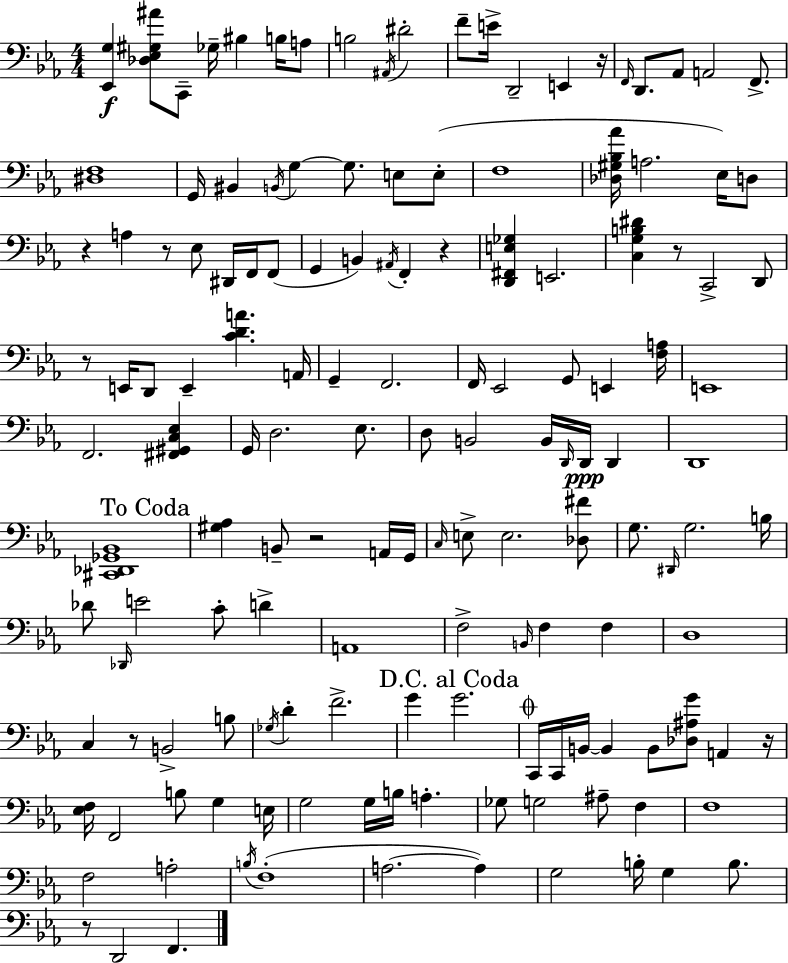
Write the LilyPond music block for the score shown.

{
  \clef bass
  \numericTimeSignature
  \time 4/4
  \key ees \major
  <ees, g>4\f <des ees gis ais'>8 c,8-- ges16-- bis4 b16 a8 | b2 \acciaccatura { ais,16 } dis'2-. | f'8-- e'16-> d,2-- e,4 r16 | \grace { f,16 } d,8. aes,8 a,2 f,8.-> | \break <dis f>1 | g,16 bis,4 \acciaccatura { b,16 } g4~ g8. e8 e8-.( | f1 | <des gis bes aes'>16 a2. ees16) d8 | \break r4 a4 r8 ees8 dis,16 f,16 f,8( | g,4 b,4) \acciaccatura { ais,16 } f,4-. r4 | <d, fis, e ges>4 e,2. | <c g b dis'>4 r8 c,2-> d,8 | \break r8 e,16 d,8 e,4-- <c' d' a'>4. a,16 | g,4-- f,2. | f,16 ees,2 g,8 e,4 <f a>16 | e,1 | \break f,2. <fis, gis, c ees>4 | g,16 d2. ees8. | d8 b,2 b,16 \grace { d,16 }\ppp d,16 d,4 | d,1 | \break <cis, des, ges, bes,>1 | \once \override Score.RehearsalMark.break-visibility = #begin-of-line-invisible \once \override Score.RehearsalMark.self-alignment-X = #RIGHT \mark "To Coda" <gis aes>4 b,8-- r2 a,16 g,16 | \grace { c16 } e8-> e2. <des fis'>8 | g8. \grace { dis,16 } g2. b16 | \break des'8 \grace { des,16 } e'2 c'8-. d'4-> | a,1 | f2-> \grace { b,16 } f4 f4 | d1 | \break c4 r8 b,2-> b8 | \acciaccatura { ges16 } d'4-. f'2.-> | g'4 g'2. | \once \override Score.RehearsalMark.break-visibility = #begin-of-line-invisible \once \override Score.RehearsalMark.self-alignment-X = #RIGHT \mark "D.C. al Coda" <>^\markup { \musicglyph "scripts.coda" } c,16 c,16 b,16~ b,4 b,8 <des ais g'>8 a,4 r16 | \break <ees f>16 f,2 b8 g4 e16 | g2 g16 b16 a4.-. | ges8 g2 ais8-- f4 | f1 | \break f2 a2-. | \acciaccatura { b16 }( f1-. | a2.~ a4) | g2 b16-. g4 b8. | \break r8 d,2 f,4. | \bar "|."
}